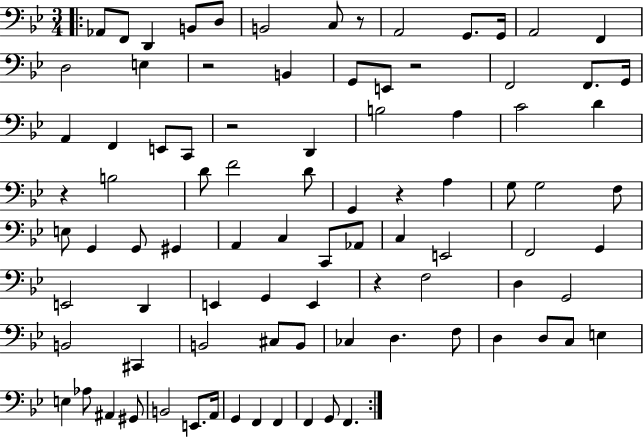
X:1
T:
M:3/4
L:1/8
K:Bb clef=bass
|: _A,, F,, D,,2 =B,, D, | =B,,4 C, z | A,,4 G,,3/2 G,,/2 | A,,4 F,,2 |
D,4 =E,2 | z4 =B,,2 | G,, =E,, z4 | F,,4 F,,3/2 G,,/2 |
A,,2 F,,2 =E,, C,, | z4 D,,2 | =B,4 A,2 | C4 D2 |
z2 =B,4 | D F4 D | G,,2 z2 A,2 | G, G,4 F, |
=E, G,,2 G,, ^G,,2 | A,,2 C,2 C,, _A,, | C,2 =E,,4 | F,,4 G,,2 |
=E,,4 D,,2 | =E,,2 G,,2 =E,,2 | z2 F,4 | D,2 G,,4 |
=B,,4 ^C,,2 | =B,,4 ^C, =B,, | _C,2 D,3 F, | D,2 D, C, =E,2 |
=E,2 _A, ^A,,2 ^G,, | =B,,4 =E,,3/2 A,,/2 | G,,2 F,,2 F,,2 | F,,2 G,, F,,3 :|